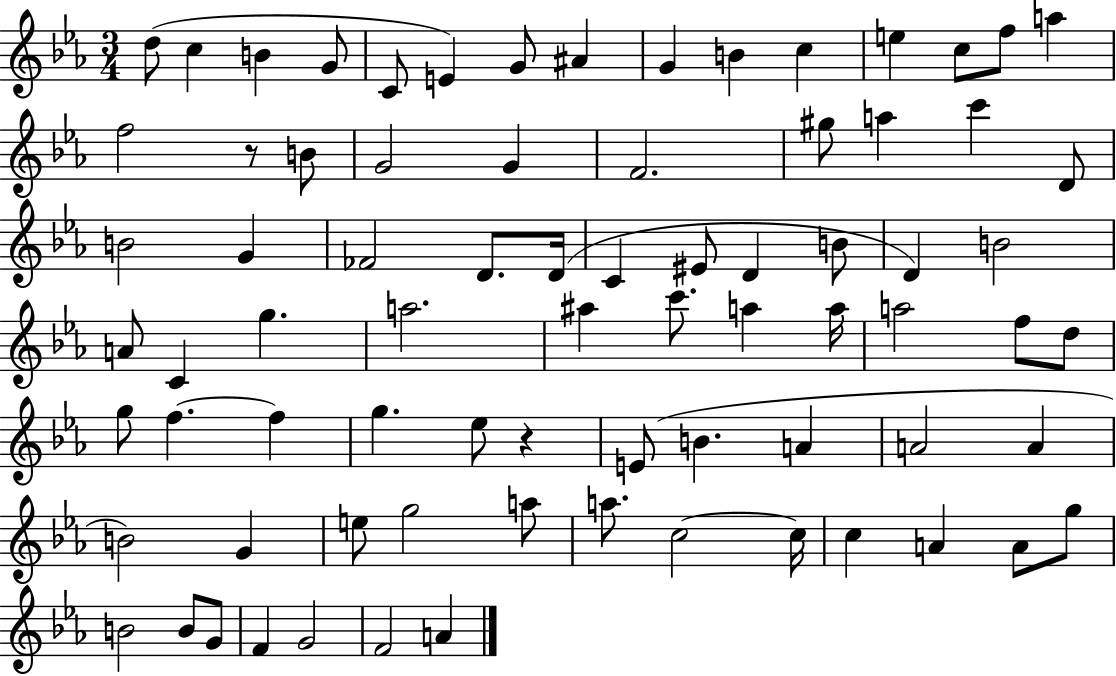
{
  \clef treble
  \numericTimeSignature
  \time 3/4
  \key ees \major
  d''8( c''4 b'4 g'8 | c'8 e'4) g'8 ais'4 | g'4 b'4 c''4 | e''4 c''8 f''8 a''4 | \break f''2 r8 b'8 | g'2 g'4 | f'2. | gis''8 a''4 c'''4 d'8 | \break b'2 g'4 | fes'2 d'8. d'16( | c'4 eis'8 d'4 b'8 | d'4) b'2 | \break a'8 c'4 g''4. | a''2. | ais''4 c'''8. a''4 a''16 | a''2 f''8 d''8 | \break g''8 f''4.~ f''4 | g''4. ees''8 r4 | e'8( b'4. a'4 | a'2 a'4 | \break b'2) g'4 | e''8 g''2 a''8 | a''8. c''2~ c''16 | c''4 a'4 a'8 g''8 | \break b'2 b'8 g'8 | f'4 g'2 | f'2 a'4 | \bar "|."
}